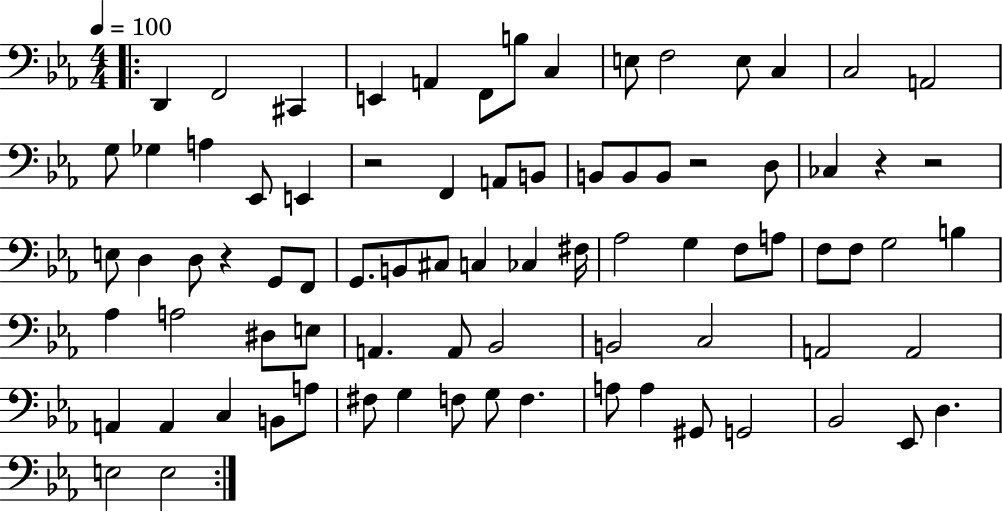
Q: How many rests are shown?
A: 5